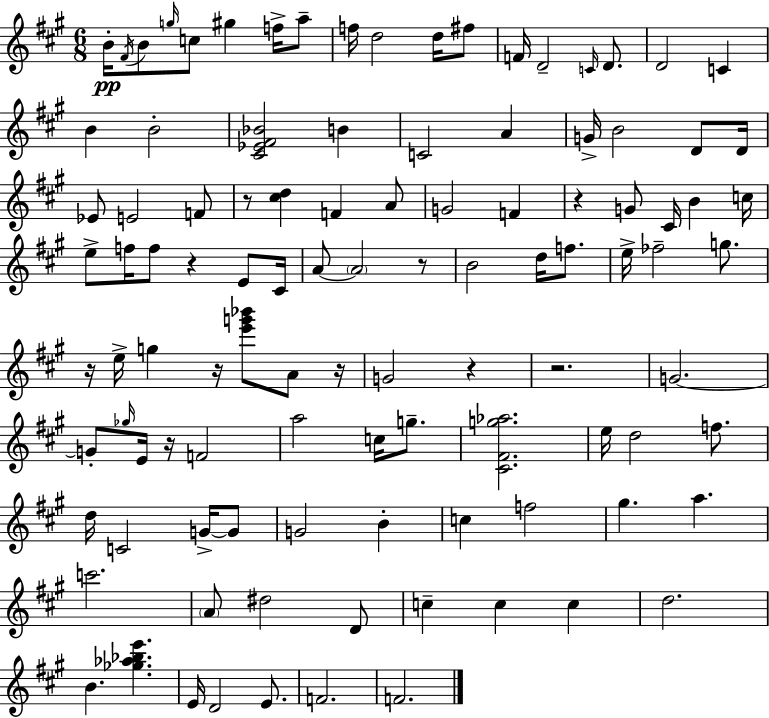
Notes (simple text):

B4/s {F#4/s} B4/e {G5/s} C5/e G#5/q F5/s A5/e F5/s D5/h D5/s F#5/e F4/s D4/h {C4/s} D4/e. D4/h C4/q B4/q B4/h [C#4,Eb4,F#4,Bb4]/h B4/q C4/h A4/q G4/s B4/h D4/e D4/s Eb4/e E4/h F4/e R/e [C#5,D5]/q F4/q A4/e G4/h F4/q R/q G4/e C#4/s B4/q C5/s E5/e F5/s F5/e R/q E4/e C#4/s A4/e A4/h R/e B4/h D5/s F5/e. E5/s Fb5/h G5/e. R/s E5/s G5/q R/s [E6,G6,Bb6]/e A4/e R/s G4/h R/q R/h. G4/h. G4/e {Gb5/s} E4/s R/s F4/h A5/h C5/s G5/e. [C#4,F#4,G5,Ab5]/h. E5/s D5/h F5/e. D5/s C4/h G4/s G4/e G4/h B4/q C5/q F5/h G#5/q. A5/q. C6/h. A4/e D#5/h D4/e C5/q C5/q C5/q D5/h. B4/q. [Gb5,Ab5,Bb5,E6]/q. E4/s D4/h E4/e. F4/h. F4/h.